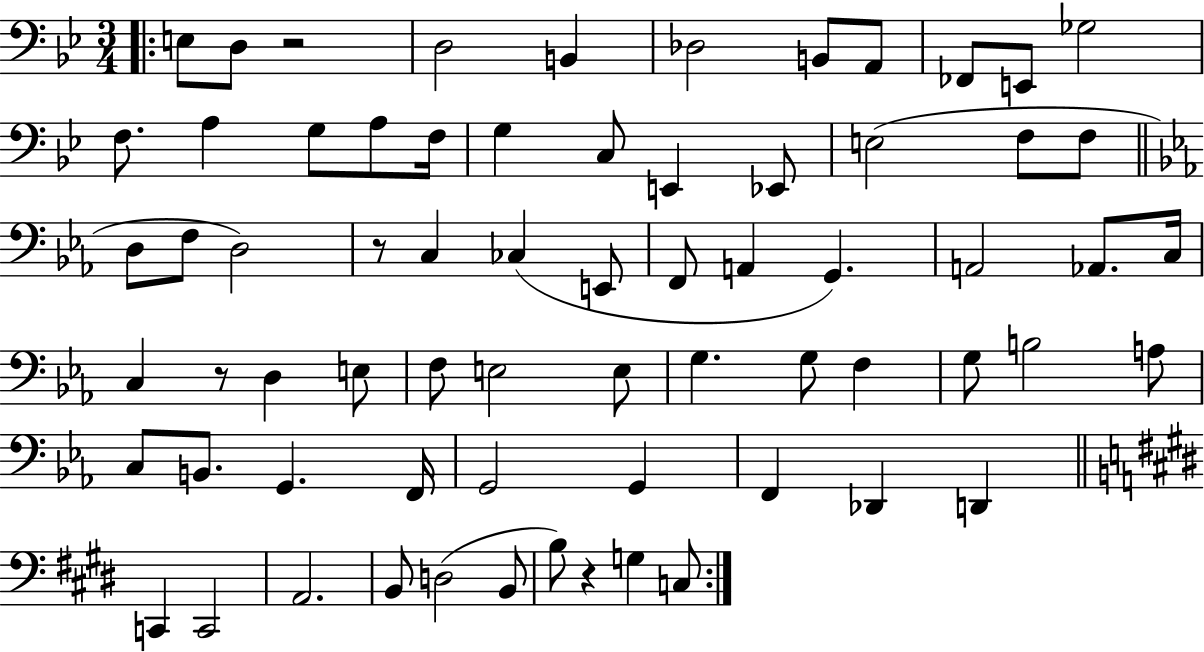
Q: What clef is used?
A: bass